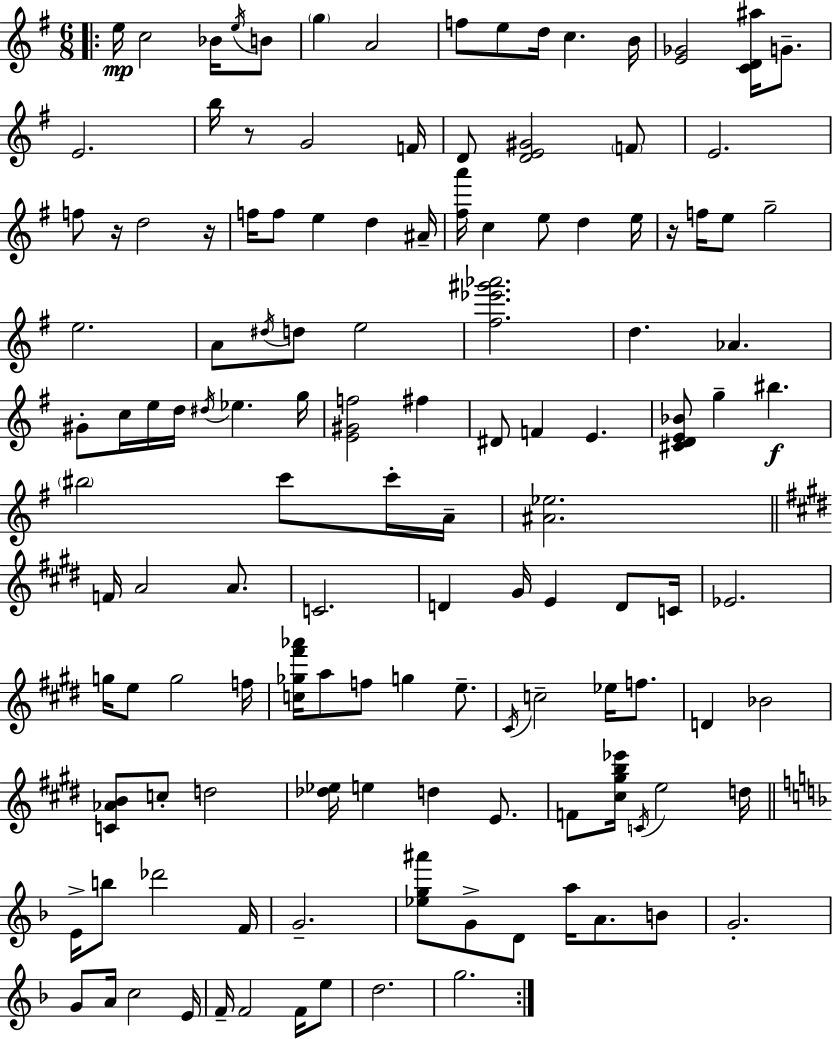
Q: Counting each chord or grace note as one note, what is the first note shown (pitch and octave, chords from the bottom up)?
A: E5